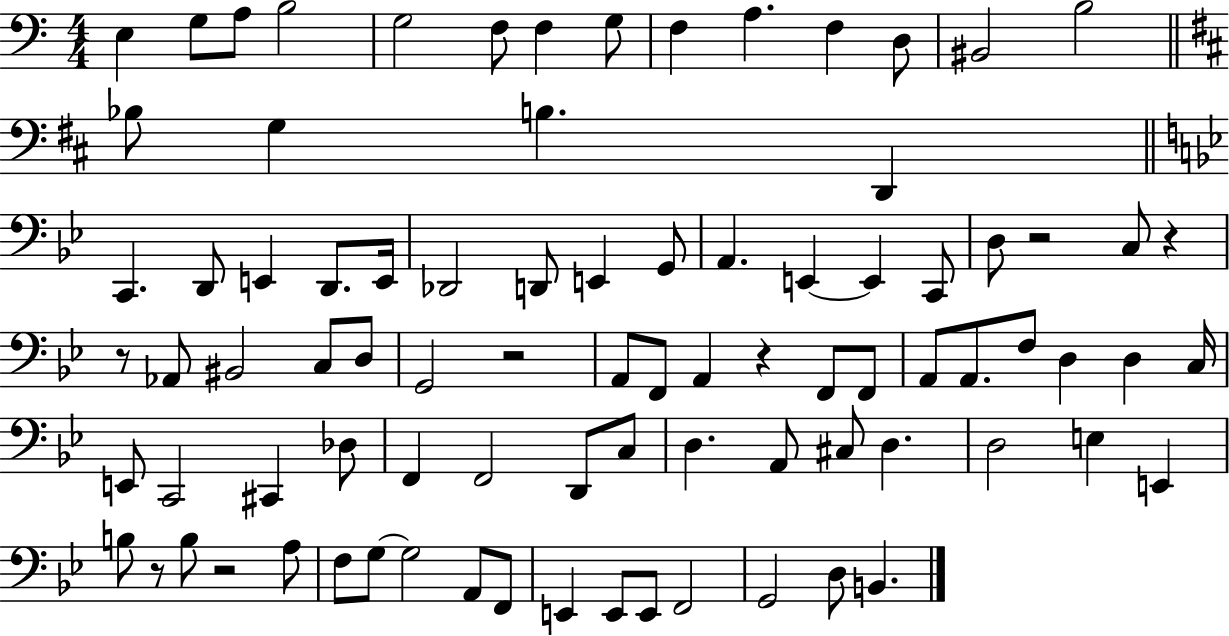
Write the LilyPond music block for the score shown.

{
  \clef bass
  \numericTimeSignature
  \time 4/4
  \key c \major
  e4 g8 a8 b2 | g2 f8 f4 g8 | f4 a4. f4 d8 | bis,2 b2 | \break \bar "||" \break \key d \major bes8 g4 b4. d,4 | \bar "||" \break \key bes \major c,4. d,8 e,4 d,8. e,16 | des,2 d,8 e,4 g,8 | a,4. e,4~ e,4 c,8 | d8 r2 c8 r4 | \break r8 aes,8 bis,2 c8 d8 | g,2 r2 | a,8 f,8 a,4 r4 f,8 f,8 | a,8 a,8. f8 d4 d4 c16 | \break e,8 c,2 cis,4 des8 | f,4 f,2 d,8 c8 | d4. a,8 cis8 d4. | d2 e4 e,4 | \break b8 r8 b8 r2 a8 | f8 g8~ g2 a,8 f,8 | e,4 e,8 e,8 f,2 | g,2 d8 b,4. | \break \bar "|."
}